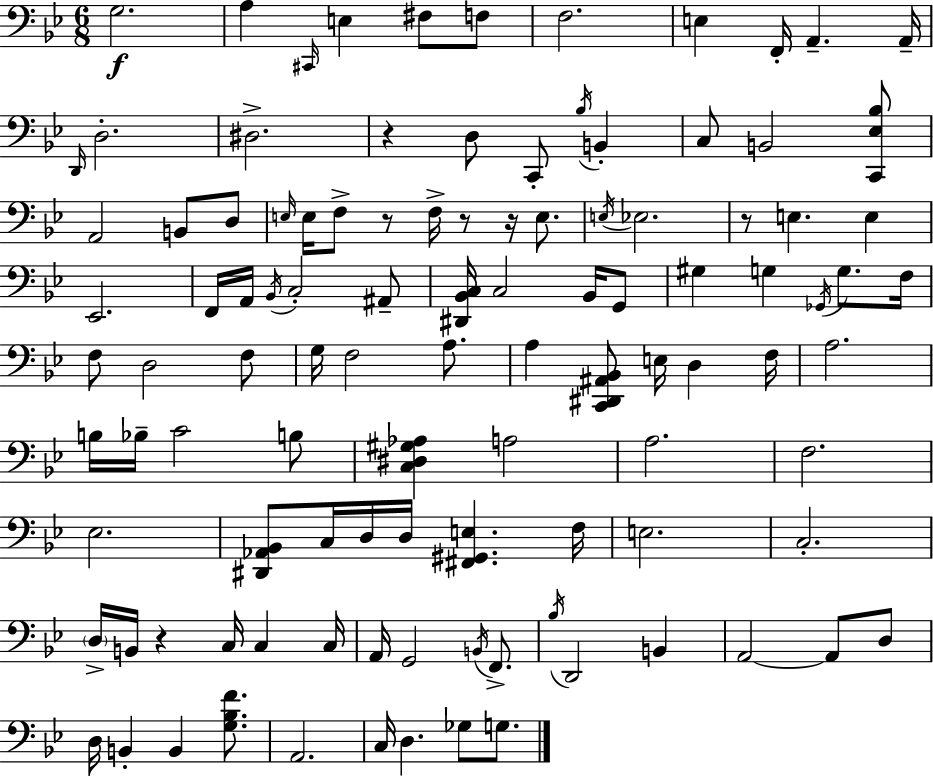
{
  \clef bass
  \numericTimeSignature
  \time 6/8
  \key g \minor
  g2.\f | a4 \grace { cis,16 } e4 fis8 f8 | f2. | e4 f,16-. a,4.-- a,16-- | \break \grace { d,16 } d2.-. | dis2.-> | r4 d8 c,8-. \acciaccatura { bes16 } b,4-. | c8 b,2 <c, ees bes>8 | \break a,2 b,8 d8 | \grace { e16 } e16 f8-> r8 f16-> r8 r16 e8. | \acciaccatura { e16 } ees2. | r8 e4. e4 | \break ees,2. | f,16 a,16 \acciaccatura { bes,16 } c2-. ais,8-- | <dis, bes, c>16 c2 bes,16 g,8 | gis4 g4 \acciaccatura { ges,16 } g8. f16 | \break f8 d2 f8 | g16 f2 a8. | a4 <c, dis, ais, bes,>8 e16 d4 f16 | a2. | \break b16 bes16-- c'2 b8 | <c dis gis aes>4 a2 | a2. | f2. | \break ees2. | <dis, aes, bes,>8 c16 d16 d16 <fis, gis, e>4. f16 | e2. | c2.-. | \break \parenthesize d16-> b,16 r4 c16 c4 c16 | a,16 g,2 \acciaccatura { b,16 } f,8.-> | \acciaccatura { bes16 } d,2 b,4 | a,2~ a,8 d8 | \break d16 b,4-. b,4 <g bes f'>8. | a,2. | c16 d4. ges8 g8. | \bar "|."
}